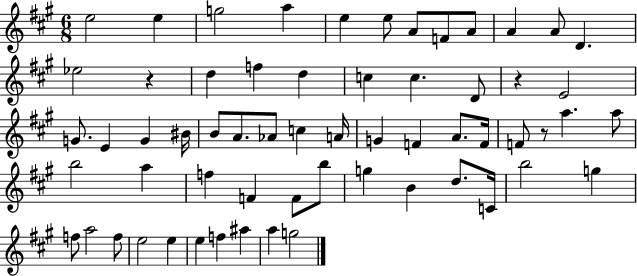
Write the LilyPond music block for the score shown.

{
  \clef treble
  \numericTimeSignature
  \time 6/8
  \key a \major
  e''2 e''4 | g''2 a''4 | e''4 e''8 a'8 f'8 a'8 | a'4 a'8 d'4. | \break ees''2 r4 | d''4 f''4 d''4 | c''4 c''4. d'8 | r4 e'2 | \break g'8. e'4 g'4 bis'16 | b'8 a'8. aes'8 c''4 a'16 | g'4 f'4 a'8. f'16 | f'8 r8 a''4. a''8 | \break b''2 a''4 | f''4 f'4 f'8 b''8 | g''4 b'4 d''8. c'16 | b''2 g''4 | \break f''8 a''2 f''8 | e''2 e''4 | e''4 f''4 ais''4 | a''4 g''2 | \break \bar "|."
}